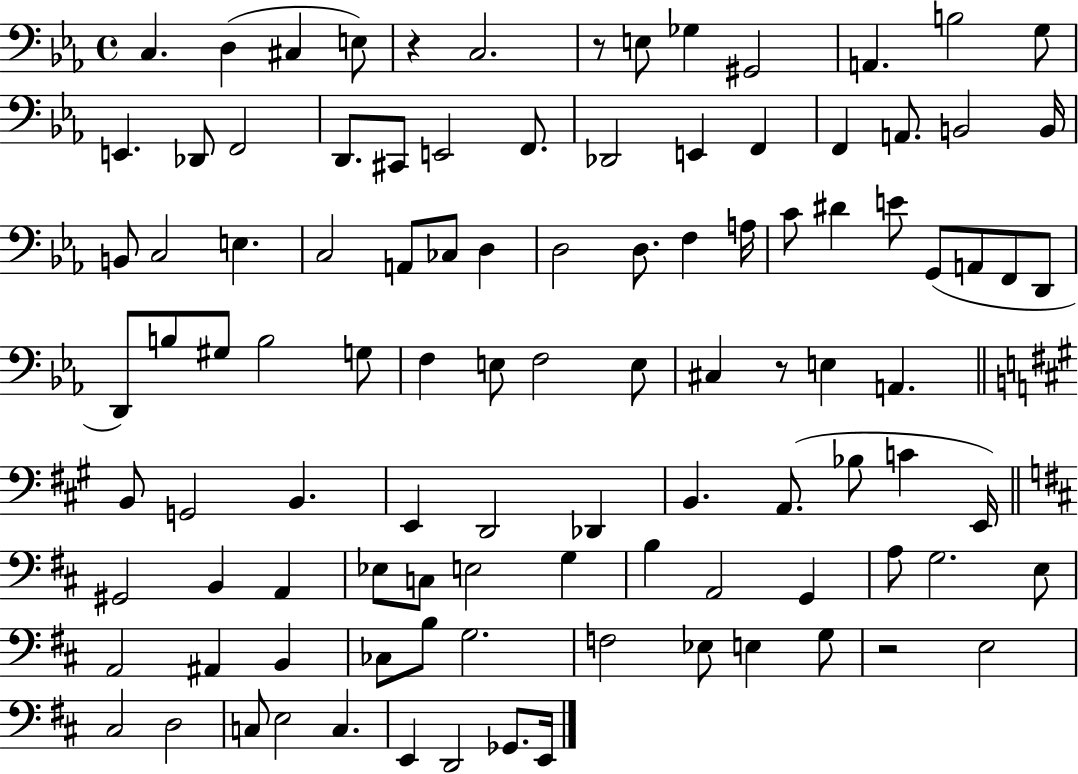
C3/q. D3/q C#3/q E3/e R/q C3/h. R/e E3/e Gb3/q G#2/h A2/q. B3/h G3/e E2/q. Db2/e F2/h D2/e. C#2/e E2/h F2/e. Db2/h E2/q F2/q F2/q A2/e. B2/h B2/s B2/e C3/h E3/q. C3/h A2/e Cb3/e D3/q D3/h D3/e. F3/q A3/s C4/e D#4/q E4/e G2/e A2/e F2/e D2/e D2/e B3/e G#3/e B3/h G3/e F3/q E3/e F3/h E3/e C#3/q R/e E3/q A2/q. B2/e G2/h B2/q. E2/q D2/h Db2/q B2/q. A2/e. Bb3/e C4/q E2/s G#2/h B2/q A2/q Eb3/e C3/e E3/h G3/q B3/q A2/h G2/q A3/e G3/h. E3/e A2/h A#2/q B2/q Cb3/e B3/e G3/h. F3/h Eb3/e E3/q G3/e R/h E3/h C#3/h D3/h C3/e E3/h C3/q. E2/q D2/h Gb2/e. E2/s